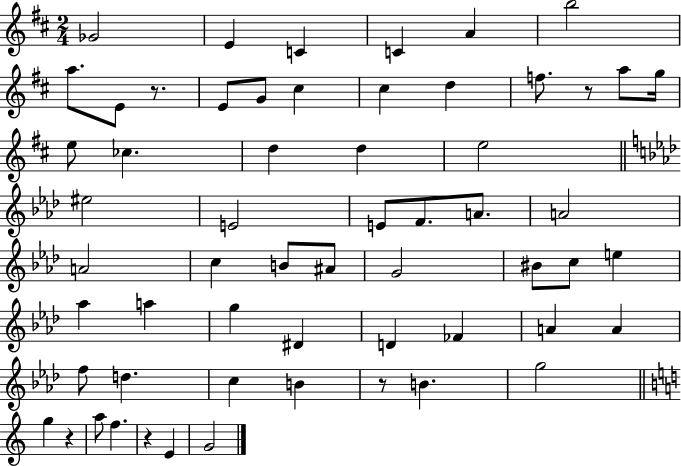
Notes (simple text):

Gb4/h E4/q C4/q C4/q A4/q B5/h A5/e. E4/e R/e. E4/e G4/e C#5/q C#5/q D5/q F5/e. R/e A5/e G5/s E5/e Cb5/q. D5/q D5/q E5/h E#5/h E4/h E4/e F4/e. A4/e. A4/h A4/h C5/q B4/e A#4/e G4/h B#4/e C5/e E5/q Ab5/q A5/q G5/q D#4/q D4/q Fb4/q A4/q A4/q F5/e D5/q. C5/q B4/q R/e B4/q. G5/h G5/q R/q A5/e F5/q. R/q E4/q G4/h